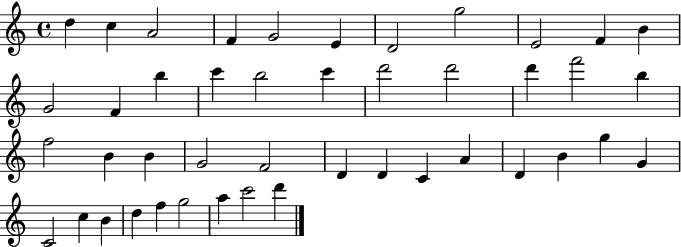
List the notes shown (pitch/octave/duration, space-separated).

D5/q C5/q A4/h F4/q G4/h E4/q D4/h G5/h E4/h F4/q B4/q G4/h F4/q B5/q C6/q B5/h C6/q D6/h D6/h D6/q F6/h B5/q F5/h B4/q B4/q G4/h F4/h D4/q D4/q C4/q A4/q D4/q B4/q G5/q G4/q C4/h C5/q B4/q D5/q F5/q G5/h A5/q C6/h D6/q